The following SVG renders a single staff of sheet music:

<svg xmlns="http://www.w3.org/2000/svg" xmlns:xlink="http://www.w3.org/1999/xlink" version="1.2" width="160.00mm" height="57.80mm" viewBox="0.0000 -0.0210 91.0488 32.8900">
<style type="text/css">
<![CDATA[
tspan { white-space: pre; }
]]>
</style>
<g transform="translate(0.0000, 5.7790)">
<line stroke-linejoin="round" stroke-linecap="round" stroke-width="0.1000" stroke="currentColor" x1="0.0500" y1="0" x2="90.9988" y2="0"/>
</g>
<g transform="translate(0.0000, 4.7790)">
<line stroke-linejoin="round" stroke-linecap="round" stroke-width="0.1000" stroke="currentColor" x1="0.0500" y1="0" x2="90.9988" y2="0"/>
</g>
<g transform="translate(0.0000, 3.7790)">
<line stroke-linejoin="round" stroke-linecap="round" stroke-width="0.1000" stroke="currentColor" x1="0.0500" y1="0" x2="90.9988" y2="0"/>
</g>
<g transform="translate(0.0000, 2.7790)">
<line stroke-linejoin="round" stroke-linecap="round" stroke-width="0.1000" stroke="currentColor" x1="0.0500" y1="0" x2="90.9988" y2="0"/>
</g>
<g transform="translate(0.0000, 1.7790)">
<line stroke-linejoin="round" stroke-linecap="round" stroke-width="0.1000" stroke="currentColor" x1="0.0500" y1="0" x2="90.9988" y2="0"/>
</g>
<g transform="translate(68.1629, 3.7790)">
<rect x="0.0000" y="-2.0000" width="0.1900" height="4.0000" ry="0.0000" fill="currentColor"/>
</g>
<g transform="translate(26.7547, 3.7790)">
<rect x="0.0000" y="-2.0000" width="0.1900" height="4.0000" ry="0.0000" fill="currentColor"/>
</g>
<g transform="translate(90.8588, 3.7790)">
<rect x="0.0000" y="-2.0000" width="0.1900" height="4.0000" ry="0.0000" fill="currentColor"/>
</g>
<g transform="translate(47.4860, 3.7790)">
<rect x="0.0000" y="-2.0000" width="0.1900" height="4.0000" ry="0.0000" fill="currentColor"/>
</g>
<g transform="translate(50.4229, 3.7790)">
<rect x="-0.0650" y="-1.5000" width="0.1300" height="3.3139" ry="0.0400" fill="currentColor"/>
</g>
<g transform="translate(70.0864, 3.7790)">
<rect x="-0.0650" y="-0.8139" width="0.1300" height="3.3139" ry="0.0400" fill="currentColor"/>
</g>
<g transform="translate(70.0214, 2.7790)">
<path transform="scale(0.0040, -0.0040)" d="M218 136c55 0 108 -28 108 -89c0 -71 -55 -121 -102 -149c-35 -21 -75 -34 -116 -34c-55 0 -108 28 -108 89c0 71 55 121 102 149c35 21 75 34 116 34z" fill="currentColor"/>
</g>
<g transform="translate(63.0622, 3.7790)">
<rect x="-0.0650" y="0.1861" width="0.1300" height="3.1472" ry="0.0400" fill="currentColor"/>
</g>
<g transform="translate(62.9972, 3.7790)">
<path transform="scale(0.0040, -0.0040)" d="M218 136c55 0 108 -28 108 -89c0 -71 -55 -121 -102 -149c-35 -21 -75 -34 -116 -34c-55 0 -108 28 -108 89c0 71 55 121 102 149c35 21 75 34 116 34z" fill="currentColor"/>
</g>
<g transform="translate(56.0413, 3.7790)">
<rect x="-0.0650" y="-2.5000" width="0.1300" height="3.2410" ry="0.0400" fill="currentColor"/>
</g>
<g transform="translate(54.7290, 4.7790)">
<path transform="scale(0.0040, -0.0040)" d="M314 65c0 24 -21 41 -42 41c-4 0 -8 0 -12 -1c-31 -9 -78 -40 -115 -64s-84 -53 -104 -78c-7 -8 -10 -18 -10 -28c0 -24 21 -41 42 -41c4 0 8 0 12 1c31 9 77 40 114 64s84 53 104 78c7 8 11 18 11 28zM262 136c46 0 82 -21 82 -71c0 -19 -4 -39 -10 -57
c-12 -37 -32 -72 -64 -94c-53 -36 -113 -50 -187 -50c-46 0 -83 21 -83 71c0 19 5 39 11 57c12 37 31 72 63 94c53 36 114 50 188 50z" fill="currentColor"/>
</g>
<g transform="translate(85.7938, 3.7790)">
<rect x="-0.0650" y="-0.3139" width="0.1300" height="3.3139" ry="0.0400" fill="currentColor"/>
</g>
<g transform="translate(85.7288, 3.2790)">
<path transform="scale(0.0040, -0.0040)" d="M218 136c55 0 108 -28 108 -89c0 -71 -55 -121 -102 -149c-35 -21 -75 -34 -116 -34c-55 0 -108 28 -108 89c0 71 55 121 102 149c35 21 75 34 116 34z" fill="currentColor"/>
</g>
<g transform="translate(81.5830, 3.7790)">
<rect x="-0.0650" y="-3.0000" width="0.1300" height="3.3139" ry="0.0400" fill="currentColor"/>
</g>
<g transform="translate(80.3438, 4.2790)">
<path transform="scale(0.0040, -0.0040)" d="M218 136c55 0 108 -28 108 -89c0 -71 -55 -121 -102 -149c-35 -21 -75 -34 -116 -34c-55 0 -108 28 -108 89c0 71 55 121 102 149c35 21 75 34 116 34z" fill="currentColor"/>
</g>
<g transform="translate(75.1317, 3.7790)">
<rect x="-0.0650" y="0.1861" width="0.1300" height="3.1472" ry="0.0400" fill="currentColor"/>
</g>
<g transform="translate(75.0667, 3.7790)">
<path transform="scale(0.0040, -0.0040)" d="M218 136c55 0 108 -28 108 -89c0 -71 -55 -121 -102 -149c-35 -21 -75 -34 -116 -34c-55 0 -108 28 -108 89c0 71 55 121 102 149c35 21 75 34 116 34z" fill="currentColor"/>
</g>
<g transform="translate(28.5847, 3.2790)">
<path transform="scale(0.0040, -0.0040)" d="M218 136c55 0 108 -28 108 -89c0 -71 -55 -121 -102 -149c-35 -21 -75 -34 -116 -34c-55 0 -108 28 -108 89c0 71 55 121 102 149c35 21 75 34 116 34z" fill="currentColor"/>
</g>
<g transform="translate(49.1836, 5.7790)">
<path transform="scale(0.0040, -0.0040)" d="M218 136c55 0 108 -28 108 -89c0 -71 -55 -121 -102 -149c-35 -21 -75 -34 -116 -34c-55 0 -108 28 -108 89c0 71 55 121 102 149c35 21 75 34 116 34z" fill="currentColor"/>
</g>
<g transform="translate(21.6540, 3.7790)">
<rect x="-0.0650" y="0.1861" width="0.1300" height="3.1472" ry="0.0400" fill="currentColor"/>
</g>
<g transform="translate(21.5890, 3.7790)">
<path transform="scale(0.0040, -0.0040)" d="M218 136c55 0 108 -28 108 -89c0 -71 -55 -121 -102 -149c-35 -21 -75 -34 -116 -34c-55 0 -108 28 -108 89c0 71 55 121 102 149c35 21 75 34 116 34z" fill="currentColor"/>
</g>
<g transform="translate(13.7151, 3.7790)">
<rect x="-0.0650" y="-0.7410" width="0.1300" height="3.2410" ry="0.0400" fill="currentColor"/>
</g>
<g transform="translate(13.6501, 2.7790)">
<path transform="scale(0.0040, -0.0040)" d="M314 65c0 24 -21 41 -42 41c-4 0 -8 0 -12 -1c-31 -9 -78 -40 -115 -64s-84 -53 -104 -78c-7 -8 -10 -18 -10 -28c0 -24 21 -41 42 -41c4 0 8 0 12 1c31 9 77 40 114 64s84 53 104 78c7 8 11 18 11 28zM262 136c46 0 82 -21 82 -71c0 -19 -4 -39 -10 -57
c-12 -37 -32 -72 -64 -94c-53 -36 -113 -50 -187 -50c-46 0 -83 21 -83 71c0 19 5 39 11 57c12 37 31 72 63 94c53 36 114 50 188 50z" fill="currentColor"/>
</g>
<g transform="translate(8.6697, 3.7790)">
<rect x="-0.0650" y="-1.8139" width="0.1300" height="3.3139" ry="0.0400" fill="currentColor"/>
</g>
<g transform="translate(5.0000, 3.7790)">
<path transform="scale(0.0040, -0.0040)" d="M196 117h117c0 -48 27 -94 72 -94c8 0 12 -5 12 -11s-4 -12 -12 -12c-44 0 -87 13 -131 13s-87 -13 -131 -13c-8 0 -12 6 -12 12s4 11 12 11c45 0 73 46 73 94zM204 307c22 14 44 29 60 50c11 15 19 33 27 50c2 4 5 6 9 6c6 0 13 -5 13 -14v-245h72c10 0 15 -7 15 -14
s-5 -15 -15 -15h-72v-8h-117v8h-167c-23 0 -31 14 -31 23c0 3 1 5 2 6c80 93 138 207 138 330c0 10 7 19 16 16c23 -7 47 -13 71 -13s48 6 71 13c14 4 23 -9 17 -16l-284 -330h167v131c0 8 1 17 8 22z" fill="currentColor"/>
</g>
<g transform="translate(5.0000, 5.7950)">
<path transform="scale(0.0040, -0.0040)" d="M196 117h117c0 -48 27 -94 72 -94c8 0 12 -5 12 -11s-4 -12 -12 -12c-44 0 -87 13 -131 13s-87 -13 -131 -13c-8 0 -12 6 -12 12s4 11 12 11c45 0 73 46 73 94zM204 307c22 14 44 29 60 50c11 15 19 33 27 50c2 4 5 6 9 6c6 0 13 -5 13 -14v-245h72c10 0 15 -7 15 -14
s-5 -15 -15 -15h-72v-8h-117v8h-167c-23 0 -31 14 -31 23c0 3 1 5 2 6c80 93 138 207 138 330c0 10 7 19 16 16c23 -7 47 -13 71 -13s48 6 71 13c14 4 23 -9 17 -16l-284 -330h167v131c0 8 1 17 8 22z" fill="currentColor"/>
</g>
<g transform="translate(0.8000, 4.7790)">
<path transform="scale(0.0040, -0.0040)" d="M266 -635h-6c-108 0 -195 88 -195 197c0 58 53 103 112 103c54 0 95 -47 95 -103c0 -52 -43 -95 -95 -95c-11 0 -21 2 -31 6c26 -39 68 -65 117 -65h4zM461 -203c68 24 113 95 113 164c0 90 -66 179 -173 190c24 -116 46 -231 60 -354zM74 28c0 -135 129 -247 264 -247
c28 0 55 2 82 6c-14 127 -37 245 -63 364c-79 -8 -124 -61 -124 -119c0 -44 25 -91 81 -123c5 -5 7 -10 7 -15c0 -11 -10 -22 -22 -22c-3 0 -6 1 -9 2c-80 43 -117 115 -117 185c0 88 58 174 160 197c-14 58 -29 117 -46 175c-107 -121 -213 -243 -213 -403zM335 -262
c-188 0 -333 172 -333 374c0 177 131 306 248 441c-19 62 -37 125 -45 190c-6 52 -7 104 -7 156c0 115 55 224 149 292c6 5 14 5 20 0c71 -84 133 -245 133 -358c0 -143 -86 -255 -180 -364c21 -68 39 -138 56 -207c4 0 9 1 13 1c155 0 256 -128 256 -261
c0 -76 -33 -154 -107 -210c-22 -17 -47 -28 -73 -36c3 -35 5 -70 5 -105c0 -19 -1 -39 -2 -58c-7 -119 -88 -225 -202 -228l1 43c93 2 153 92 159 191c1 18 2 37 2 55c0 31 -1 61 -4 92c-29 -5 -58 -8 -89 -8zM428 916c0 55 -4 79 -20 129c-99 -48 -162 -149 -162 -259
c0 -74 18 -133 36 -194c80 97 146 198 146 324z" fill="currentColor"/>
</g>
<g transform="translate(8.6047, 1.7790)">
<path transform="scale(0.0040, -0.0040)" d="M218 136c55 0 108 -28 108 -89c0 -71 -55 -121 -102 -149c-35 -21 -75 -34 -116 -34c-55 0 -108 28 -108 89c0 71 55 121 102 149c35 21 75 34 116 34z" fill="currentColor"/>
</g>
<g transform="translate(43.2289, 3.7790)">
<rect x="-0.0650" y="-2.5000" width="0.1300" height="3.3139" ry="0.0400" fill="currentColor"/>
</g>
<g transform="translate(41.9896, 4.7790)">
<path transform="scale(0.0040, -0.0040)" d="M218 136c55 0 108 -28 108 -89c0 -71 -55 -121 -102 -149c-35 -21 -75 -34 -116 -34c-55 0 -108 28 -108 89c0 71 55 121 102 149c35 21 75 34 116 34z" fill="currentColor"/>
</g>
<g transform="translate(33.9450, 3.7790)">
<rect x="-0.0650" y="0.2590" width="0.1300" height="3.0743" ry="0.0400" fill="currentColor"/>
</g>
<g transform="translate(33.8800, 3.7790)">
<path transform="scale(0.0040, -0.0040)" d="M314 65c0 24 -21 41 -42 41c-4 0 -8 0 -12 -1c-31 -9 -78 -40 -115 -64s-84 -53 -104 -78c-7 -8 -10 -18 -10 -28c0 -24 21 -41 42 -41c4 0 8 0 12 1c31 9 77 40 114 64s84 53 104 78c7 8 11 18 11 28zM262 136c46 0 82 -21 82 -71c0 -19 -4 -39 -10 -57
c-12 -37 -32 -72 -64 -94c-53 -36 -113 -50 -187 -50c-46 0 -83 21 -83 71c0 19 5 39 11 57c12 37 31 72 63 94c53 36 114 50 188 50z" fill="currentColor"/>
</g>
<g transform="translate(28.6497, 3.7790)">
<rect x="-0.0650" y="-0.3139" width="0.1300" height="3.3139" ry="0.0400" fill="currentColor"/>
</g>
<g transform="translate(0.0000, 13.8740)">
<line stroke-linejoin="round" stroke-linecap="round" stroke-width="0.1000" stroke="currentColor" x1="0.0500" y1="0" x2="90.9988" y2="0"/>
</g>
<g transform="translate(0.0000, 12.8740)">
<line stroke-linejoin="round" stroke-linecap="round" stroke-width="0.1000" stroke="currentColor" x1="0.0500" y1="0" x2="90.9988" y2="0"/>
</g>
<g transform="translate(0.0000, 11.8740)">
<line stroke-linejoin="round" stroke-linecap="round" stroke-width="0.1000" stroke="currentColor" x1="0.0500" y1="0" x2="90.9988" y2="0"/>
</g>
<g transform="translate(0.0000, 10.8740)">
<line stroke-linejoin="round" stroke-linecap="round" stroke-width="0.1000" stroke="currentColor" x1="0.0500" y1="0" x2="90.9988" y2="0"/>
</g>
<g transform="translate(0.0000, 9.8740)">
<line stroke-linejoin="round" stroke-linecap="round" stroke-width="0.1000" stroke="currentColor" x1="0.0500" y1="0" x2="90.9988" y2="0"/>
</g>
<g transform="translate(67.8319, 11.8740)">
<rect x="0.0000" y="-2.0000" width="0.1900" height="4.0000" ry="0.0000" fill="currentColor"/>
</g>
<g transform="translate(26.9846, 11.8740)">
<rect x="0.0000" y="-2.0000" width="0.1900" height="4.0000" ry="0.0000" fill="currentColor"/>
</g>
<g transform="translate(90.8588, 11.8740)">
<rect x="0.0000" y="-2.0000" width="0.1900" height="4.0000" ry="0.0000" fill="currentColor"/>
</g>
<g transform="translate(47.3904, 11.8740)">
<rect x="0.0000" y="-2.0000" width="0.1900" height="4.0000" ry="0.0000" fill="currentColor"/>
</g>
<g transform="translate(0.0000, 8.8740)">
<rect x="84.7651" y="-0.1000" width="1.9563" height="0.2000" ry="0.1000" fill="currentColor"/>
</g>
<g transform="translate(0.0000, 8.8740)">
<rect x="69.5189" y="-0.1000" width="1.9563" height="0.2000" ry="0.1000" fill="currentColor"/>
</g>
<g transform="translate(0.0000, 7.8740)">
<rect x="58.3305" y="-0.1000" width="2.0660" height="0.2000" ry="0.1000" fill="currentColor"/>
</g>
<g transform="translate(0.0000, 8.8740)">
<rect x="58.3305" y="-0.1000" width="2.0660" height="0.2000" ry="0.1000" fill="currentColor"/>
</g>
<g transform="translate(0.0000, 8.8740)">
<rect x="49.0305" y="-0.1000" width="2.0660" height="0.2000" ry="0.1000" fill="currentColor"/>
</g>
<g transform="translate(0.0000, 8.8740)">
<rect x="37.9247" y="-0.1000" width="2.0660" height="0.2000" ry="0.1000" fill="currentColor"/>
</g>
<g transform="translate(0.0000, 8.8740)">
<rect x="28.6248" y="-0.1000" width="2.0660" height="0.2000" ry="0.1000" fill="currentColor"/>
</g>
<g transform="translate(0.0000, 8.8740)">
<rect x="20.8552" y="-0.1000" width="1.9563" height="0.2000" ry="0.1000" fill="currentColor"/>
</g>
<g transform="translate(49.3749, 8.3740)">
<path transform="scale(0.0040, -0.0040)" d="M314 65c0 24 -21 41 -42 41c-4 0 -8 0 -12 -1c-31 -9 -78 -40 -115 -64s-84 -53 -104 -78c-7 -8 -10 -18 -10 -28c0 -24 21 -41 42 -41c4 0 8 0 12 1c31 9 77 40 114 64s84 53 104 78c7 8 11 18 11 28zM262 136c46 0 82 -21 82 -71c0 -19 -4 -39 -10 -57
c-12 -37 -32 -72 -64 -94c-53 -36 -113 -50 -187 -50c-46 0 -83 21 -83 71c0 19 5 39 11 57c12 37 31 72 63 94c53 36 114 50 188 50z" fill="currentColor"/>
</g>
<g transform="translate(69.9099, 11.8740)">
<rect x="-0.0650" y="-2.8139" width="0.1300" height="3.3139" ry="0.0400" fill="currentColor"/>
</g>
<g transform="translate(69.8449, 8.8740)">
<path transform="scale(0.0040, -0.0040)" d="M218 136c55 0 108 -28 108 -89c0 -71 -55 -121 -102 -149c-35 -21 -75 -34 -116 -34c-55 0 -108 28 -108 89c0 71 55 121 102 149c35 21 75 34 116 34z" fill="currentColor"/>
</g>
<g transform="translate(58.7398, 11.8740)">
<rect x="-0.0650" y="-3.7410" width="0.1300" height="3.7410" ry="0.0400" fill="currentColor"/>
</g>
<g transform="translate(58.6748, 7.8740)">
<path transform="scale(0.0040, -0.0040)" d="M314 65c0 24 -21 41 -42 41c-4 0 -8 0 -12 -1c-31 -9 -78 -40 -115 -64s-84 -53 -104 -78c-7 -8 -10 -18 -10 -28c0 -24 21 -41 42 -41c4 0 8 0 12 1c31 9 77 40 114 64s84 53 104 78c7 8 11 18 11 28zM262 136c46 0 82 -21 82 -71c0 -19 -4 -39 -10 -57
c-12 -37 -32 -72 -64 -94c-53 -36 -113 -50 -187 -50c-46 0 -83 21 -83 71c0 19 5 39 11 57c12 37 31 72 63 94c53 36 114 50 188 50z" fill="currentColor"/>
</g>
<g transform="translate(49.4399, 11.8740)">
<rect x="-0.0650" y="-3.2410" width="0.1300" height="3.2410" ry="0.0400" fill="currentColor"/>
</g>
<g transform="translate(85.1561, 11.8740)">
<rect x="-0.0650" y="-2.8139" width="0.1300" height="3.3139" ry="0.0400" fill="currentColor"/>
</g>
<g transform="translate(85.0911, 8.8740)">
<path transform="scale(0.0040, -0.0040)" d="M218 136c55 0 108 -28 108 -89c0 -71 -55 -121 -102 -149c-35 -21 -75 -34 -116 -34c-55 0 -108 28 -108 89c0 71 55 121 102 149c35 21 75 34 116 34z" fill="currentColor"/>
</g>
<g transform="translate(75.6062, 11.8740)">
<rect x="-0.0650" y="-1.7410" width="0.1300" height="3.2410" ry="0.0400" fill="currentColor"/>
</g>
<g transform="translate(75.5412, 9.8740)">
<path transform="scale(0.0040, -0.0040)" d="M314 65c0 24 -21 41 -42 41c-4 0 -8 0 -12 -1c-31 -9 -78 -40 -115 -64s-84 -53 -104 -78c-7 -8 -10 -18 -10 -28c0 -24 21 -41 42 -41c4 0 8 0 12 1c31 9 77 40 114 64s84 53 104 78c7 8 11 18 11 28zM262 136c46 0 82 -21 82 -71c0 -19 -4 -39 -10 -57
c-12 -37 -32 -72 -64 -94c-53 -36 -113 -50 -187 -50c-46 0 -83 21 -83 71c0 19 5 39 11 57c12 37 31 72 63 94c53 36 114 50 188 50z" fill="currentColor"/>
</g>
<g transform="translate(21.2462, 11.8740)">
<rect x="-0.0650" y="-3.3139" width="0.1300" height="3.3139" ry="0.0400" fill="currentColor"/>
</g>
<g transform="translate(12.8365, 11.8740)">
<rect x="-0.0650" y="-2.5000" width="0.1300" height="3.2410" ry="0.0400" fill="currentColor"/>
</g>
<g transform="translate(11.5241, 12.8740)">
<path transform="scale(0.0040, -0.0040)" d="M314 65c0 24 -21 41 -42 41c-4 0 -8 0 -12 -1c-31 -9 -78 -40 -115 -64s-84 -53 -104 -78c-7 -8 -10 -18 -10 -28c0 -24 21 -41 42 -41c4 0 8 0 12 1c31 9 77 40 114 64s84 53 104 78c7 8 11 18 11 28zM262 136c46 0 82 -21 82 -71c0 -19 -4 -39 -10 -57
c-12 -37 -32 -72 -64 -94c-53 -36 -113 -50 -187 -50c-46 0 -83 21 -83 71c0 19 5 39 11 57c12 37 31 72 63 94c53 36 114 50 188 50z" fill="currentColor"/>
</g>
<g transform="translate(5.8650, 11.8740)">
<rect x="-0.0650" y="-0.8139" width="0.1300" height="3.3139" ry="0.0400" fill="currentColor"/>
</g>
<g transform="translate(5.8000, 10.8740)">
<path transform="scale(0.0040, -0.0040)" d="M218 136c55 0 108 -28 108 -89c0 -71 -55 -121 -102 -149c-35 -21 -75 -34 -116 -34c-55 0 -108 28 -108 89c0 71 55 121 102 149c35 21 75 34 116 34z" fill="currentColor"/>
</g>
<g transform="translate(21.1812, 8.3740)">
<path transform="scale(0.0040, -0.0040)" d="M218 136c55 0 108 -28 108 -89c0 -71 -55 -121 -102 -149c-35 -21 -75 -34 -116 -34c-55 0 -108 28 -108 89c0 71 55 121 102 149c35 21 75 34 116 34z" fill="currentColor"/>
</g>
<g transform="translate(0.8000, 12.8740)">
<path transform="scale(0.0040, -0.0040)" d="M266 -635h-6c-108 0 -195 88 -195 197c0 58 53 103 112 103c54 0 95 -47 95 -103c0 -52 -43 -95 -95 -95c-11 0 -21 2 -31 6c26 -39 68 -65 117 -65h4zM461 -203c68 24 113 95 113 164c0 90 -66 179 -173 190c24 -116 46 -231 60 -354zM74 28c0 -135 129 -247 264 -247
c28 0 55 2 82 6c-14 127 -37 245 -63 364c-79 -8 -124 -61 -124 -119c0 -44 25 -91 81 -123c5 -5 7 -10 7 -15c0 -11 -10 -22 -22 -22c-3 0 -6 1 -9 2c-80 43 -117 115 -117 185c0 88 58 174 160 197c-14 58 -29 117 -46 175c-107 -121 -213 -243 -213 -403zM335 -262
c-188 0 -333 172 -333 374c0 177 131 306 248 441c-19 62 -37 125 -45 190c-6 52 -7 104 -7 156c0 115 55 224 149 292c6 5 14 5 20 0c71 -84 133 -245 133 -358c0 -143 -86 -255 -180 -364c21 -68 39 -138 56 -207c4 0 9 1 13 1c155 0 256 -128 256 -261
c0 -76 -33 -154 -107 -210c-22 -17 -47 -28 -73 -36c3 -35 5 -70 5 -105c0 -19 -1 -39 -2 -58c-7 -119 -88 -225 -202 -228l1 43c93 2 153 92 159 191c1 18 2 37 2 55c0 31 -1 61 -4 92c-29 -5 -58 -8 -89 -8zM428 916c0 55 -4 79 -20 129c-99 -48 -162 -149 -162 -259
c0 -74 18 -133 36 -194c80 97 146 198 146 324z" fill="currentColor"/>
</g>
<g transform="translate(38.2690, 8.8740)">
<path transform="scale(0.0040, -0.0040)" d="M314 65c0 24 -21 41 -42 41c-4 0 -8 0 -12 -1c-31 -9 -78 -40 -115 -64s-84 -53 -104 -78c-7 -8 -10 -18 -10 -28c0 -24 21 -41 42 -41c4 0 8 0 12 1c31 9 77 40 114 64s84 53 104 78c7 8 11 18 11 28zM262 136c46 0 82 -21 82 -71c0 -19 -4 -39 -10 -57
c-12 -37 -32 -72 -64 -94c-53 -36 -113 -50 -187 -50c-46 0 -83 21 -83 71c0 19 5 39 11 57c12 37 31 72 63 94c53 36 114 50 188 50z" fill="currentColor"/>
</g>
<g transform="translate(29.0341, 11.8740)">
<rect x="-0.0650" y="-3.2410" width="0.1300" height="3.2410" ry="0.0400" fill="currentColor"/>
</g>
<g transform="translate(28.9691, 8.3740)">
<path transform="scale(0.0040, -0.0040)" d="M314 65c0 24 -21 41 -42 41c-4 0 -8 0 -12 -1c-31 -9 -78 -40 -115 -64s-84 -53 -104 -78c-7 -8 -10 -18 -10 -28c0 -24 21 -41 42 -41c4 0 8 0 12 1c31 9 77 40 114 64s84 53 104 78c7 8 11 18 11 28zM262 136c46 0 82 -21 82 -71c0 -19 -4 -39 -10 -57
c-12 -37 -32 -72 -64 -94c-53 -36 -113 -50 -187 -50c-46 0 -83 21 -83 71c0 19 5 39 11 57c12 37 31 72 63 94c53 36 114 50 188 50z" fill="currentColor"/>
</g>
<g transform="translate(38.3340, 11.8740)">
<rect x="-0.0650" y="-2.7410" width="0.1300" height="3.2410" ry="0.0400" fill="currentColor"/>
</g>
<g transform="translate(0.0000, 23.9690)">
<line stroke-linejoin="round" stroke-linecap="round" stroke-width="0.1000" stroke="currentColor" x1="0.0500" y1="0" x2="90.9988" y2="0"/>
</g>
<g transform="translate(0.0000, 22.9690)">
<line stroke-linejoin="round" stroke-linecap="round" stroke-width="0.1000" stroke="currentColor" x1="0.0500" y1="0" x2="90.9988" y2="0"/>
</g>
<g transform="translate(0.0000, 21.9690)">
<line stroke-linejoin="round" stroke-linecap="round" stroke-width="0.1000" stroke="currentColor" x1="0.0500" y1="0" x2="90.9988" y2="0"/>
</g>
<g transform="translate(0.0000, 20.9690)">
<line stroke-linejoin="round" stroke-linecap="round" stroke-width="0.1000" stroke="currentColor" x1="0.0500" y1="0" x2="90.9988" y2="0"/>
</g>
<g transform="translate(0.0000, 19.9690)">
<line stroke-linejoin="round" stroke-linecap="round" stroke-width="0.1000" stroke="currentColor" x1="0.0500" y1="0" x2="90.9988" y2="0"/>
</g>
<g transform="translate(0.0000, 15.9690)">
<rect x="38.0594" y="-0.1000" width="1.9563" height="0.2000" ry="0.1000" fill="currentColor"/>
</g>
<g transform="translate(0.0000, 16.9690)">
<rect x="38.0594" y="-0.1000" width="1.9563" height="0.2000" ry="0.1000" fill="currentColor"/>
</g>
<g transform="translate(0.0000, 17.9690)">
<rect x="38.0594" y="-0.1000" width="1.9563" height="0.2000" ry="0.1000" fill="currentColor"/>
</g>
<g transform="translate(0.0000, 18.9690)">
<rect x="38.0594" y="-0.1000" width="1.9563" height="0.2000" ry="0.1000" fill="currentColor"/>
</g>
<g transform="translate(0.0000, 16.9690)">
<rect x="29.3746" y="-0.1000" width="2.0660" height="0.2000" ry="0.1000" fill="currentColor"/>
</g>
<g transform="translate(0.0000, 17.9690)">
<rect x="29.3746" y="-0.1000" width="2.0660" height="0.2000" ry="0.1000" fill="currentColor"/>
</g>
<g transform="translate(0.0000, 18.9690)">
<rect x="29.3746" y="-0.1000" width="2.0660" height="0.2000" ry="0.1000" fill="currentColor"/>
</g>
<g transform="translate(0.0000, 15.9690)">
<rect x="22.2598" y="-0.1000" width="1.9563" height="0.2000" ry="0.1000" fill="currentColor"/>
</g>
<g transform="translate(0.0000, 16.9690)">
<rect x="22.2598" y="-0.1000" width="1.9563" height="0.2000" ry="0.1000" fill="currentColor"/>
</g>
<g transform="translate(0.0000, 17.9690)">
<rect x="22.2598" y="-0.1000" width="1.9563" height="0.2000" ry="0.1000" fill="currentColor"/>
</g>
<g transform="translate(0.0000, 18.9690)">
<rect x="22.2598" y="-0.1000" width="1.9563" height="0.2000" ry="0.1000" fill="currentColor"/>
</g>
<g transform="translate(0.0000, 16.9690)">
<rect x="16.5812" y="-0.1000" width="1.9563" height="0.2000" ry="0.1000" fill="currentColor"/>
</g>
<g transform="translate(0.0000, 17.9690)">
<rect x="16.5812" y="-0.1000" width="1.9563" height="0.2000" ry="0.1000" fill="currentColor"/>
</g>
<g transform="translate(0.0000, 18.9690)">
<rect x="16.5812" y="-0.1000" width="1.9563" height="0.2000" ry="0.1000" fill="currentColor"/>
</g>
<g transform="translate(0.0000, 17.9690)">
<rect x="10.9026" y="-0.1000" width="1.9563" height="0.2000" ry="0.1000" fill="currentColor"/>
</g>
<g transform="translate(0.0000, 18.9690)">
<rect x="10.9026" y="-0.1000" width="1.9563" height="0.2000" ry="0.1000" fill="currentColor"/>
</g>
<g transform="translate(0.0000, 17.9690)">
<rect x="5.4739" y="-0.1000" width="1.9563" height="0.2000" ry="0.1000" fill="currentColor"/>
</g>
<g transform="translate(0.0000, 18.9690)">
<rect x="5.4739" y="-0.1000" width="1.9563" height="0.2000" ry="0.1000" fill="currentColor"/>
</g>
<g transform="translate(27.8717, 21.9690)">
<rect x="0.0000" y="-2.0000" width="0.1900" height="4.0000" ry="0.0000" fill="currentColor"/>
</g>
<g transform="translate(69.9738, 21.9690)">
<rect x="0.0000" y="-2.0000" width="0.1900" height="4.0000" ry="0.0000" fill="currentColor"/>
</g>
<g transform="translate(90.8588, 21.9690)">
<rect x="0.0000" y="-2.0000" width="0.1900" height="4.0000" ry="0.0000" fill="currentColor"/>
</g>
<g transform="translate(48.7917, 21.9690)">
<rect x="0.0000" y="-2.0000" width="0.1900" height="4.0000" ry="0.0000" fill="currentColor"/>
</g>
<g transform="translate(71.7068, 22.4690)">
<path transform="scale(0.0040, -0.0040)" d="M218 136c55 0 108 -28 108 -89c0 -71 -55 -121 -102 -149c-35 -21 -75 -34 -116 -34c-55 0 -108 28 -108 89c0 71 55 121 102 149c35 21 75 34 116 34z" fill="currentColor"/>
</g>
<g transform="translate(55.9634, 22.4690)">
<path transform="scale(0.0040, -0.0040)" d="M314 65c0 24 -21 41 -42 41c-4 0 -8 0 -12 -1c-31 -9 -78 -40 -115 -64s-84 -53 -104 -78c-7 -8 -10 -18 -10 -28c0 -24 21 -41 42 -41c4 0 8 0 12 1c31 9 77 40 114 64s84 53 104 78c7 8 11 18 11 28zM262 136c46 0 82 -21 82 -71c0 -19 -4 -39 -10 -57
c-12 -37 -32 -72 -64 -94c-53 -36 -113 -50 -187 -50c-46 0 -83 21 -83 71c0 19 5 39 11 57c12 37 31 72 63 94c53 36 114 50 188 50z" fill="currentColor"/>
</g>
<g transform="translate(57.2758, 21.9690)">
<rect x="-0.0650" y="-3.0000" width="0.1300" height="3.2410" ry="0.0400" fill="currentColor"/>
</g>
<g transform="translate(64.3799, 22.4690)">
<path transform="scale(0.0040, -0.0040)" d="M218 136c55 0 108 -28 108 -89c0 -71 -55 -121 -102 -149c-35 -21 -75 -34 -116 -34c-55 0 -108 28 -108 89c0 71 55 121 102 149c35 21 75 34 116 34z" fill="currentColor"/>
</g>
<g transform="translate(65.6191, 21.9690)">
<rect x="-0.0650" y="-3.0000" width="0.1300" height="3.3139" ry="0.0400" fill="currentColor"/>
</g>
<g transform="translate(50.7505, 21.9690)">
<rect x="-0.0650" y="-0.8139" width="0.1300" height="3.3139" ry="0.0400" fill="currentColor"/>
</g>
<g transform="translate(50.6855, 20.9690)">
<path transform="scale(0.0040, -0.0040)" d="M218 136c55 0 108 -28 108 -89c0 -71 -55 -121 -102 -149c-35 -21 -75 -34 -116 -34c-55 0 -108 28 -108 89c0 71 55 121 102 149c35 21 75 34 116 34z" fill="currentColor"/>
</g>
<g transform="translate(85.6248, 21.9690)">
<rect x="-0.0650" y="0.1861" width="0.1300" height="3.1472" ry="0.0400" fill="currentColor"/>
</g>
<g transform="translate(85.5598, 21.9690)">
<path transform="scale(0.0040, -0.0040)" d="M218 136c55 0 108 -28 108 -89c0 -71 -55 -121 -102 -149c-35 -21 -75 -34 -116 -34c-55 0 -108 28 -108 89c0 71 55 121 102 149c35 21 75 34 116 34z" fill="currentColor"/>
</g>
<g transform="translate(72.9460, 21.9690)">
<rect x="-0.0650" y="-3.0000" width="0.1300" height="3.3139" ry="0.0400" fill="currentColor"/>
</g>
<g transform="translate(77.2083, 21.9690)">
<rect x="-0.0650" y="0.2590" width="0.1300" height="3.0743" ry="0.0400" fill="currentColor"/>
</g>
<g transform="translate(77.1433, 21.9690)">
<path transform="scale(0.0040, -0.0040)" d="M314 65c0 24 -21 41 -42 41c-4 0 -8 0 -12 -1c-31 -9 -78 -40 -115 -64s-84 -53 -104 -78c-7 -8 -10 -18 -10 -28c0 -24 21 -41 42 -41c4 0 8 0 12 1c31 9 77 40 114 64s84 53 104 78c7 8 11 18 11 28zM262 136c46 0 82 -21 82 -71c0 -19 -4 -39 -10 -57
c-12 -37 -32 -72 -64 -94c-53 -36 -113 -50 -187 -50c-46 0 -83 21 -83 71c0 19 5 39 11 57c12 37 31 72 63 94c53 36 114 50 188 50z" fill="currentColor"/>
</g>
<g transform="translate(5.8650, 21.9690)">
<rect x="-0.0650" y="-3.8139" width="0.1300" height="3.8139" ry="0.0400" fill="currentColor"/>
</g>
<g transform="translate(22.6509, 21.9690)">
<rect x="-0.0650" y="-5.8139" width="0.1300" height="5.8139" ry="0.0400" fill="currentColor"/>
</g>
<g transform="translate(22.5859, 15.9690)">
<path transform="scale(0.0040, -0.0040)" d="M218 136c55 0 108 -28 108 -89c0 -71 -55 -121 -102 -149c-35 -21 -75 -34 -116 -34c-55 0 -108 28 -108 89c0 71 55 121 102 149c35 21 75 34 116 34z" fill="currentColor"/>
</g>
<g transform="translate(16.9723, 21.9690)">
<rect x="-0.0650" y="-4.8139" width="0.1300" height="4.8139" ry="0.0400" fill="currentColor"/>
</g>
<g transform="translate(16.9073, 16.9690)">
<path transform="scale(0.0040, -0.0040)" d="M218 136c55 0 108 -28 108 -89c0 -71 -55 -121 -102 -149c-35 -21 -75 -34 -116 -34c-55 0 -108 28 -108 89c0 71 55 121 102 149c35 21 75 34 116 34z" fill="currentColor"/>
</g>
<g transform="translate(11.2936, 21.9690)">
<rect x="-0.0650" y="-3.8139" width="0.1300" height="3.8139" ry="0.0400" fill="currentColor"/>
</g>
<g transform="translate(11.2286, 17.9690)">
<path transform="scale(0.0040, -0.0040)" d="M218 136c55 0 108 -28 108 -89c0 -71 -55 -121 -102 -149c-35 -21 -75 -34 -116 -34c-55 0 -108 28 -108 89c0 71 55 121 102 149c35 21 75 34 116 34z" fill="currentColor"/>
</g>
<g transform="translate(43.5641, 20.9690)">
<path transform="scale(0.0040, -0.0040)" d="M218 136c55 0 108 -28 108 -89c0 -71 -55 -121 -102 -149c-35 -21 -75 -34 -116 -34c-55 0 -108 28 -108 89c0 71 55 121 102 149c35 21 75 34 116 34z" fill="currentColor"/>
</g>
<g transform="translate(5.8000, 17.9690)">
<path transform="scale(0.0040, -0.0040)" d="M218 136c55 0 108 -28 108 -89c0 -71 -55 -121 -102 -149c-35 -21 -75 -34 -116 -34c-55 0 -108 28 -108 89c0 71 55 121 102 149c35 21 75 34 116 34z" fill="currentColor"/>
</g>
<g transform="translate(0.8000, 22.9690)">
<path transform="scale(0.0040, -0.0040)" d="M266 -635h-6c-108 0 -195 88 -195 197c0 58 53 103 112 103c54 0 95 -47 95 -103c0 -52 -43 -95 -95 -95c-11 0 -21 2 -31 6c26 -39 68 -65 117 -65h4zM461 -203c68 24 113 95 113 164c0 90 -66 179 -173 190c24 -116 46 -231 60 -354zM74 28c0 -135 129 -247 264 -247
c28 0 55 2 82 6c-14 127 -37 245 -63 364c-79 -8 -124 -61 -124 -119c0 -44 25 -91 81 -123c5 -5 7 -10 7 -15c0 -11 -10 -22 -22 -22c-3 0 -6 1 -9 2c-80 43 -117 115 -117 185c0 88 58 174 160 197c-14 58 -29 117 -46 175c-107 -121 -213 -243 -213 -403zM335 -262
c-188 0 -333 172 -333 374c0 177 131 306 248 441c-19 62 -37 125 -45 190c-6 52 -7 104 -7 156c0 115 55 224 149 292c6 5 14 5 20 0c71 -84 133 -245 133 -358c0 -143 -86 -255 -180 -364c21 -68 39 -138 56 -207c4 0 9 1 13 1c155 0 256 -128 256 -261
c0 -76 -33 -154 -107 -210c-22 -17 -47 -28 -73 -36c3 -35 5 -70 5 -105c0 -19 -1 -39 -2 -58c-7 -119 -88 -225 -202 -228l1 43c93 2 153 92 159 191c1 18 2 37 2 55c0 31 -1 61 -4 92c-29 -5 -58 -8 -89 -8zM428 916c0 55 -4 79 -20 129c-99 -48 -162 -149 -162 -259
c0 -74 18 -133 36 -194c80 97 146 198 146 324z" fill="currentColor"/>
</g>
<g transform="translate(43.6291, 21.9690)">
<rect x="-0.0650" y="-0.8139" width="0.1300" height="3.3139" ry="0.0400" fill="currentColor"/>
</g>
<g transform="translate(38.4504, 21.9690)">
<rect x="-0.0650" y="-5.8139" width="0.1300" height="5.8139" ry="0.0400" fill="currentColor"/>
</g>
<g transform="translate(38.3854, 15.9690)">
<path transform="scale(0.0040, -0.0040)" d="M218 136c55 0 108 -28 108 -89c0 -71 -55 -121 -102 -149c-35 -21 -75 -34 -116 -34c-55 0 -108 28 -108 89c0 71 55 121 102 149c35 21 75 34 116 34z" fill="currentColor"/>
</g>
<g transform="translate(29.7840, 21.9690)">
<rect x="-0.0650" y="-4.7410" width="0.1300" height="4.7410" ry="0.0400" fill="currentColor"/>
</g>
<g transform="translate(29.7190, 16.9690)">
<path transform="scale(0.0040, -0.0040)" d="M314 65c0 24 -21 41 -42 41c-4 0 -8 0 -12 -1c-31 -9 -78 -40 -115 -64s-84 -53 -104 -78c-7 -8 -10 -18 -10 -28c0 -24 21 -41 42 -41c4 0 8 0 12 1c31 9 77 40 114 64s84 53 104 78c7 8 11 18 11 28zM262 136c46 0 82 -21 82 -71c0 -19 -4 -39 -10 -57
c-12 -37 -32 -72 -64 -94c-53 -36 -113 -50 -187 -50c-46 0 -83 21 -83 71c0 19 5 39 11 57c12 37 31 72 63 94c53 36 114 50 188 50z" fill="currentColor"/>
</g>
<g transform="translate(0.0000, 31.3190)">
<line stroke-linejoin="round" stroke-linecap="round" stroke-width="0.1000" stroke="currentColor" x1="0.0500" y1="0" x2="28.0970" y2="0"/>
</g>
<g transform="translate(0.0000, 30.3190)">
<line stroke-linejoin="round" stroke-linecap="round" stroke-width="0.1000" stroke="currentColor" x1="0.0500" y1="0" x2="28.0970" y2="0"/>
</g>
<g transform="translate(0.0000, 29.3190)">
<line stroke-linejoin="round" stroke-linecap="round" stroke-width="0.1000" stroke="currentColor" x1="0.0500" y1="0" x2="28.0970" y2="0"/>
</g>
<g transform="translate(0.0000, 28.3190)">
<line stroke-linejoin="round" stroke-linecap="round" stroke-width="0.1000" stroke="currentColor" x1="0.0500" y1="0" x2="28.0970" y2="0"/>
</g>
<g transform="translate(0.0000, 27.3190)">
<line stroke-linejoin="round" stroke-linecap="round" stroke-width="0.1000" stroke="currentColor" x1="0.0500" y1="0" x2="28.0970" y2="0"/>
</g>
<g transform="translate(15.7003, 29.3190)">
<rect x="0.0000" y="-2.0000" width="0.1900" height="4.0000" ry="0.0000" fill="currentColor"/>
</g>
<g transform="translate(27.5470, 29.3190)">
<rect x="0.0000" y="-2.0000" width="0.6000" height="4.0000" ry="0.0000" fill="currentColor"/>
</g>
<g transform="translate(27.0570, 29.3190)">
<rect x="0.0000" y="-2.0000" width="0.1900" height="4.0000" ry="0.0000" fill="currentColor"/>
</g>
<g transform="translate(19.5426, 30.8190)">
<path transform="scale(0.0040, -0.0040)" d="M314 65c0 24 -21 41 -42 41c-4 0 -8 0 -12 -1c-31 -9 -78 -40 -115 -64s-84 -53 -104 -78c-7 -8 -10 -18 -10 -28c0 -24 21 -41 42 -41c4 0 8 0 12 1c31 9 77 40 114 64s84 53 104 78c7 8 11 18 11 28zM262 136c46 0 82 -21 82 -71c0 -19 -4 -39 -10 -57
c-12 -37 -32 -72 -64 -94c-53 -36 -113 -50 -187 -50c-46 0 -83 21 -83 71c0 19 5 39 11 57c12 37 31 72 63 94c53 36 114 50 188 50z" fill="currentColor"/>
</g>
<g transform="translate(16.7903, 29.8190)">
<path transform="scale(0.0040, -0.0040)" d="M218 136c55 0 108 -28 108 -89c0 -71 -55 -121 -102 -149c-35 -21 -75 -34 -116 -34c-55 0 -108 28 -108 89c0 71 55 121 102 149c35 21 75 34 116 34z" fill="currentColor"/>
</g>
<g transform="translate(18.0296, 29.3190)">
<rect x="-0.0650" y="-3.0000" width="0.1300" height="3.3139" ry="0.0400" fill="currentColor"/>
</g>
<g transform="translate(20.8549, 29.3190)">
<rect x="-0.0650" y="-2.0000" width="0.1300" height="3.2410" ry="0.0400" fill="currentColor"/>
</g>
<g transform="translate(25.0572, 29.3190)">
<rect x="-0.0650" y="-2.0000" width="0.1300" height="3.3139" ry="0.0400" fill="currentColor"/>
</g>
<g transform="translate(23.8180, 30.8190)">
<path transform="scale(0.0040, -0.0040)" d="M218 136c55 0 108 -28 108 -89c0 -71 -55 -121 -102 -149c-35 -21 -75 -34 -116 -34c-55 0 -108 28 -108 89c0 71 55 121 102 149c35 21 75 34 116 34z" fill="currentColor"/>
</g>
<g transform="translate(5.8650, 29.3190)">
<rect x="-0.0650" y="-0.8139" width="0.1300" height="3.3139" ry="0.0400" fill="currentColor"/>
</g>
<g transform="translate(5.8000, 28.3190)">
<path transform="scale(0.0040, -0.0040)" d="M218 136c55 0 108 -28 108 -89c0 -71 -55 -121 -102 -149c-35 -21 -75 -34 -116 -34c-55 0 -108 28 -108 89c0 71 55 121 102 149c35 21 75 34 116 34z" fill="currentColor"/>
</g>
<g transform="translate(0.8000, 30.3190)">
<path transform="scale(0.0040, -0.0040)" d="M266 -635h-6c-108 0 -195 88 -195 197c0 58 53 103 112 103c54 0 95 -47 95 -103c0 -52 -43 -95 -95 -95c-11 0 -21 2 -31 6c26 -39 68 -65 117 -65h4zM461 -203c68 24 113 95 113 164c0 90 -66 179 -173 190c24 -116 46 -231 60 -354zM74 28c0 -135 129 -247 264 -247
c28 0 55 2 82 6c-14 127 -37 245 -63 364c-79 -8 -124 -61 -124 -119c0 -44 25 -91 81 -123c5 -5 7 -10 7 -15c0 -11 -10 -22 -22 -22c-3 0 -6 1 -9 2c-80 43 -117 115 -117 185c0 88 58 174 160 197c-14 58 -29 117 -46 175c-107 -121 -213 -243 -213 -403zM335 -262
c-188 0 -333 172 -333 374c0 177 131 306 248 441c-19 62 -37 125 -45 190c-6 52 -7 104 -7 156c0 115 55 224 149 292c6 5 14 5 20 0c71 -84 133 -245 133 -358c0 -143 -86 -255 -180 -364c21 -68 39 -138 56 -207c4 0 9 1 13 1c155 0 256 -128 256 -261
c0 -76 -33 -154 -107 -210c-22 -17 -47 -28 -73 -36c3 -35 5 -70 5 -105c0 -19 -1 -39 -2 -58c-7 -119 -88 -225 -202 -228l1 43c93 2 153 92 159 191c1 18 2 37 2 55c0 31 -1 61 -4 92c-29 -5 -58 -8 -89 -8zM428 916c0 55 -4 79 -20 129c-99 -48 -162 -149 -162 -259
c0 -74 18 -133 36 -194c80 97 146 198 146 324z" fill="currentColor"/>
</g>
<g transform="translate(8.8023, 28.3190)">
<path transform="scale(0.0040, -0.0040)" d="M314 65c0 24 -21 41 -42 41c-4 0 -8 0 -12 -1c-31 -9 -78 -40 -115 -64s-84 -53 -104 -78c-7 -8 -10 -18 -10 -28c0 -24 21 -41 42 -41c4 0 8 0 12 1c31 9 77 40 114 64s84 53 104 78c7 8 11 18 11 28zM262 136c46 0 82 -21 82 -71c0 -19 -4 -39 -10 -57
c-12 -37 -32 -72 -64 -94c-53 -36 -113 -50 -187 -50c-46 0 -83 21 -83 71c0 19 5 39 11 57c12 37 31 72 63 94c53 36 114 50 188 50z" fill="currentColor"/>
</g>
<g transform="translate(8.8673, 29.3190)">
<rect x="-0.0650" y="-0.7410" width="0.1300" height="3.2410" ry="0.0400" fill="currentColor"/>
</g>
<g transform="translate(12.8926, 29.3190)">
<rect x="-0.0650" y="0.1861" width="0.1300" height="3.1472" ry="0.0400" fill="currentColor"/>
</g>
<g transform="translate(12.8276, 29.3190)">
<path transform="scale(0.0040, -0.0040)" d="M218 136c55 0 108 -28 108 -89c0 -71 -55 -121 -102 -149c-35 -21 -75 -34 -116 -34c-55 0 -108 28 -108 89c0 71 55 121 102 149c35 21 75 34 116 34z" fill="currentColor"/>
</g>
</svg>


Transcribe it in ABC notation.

X:1
T:
M:4/4
L:1/8
K:C
f2 d4 B2 | c2 B4 G2 | E2 G4 B2 | d2 B2 A2 c2 |
d2 G4 b2 | b4 a4 | b4 c'4 | a2 f4 a2 |
c'2 c'2 e'2 g'2 | e'4 g'2 d2 | d2 A4 A2 | A2 B4 B2 |
d2 d4 B2 | A2 F4 F2 |]